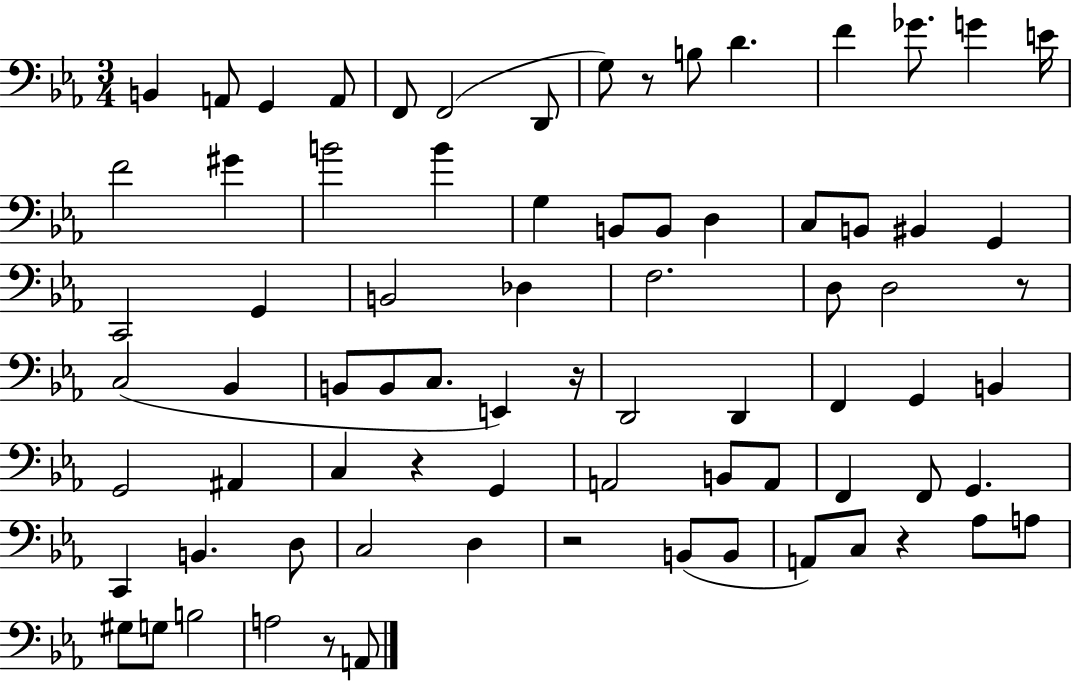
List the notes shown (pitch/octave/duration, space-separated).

B2/q A2/e G2/q A2/e F2/e F2/h D2/e G3/e R/e B3/e D4/q. F4/q Gb4/e. G4/q E4/s F4/h G#4/q B4/h B4/q G3/q B2/e B2/e D3/q C3/e B2/e B#2/q G2/q C2/h G2/q B2/h Db3/q F3/h. D3/e D3/h R/e C3/h Bb2/q B2/e B2/e C3/e. E2/q R/s D2/h D2/q F2/q G2/q B2/q G2/h A#2/q C3/q R/q G2/q A2/h B2/e A2/e F2/q F2/e G2/q. C2/q B2/q. D3/e C3/h D3/q R/h B2/e B2/e A2/e C3/e R/q Ab3/e A3/e G#3/e G3/e B3/h A3/h R/e A2/e